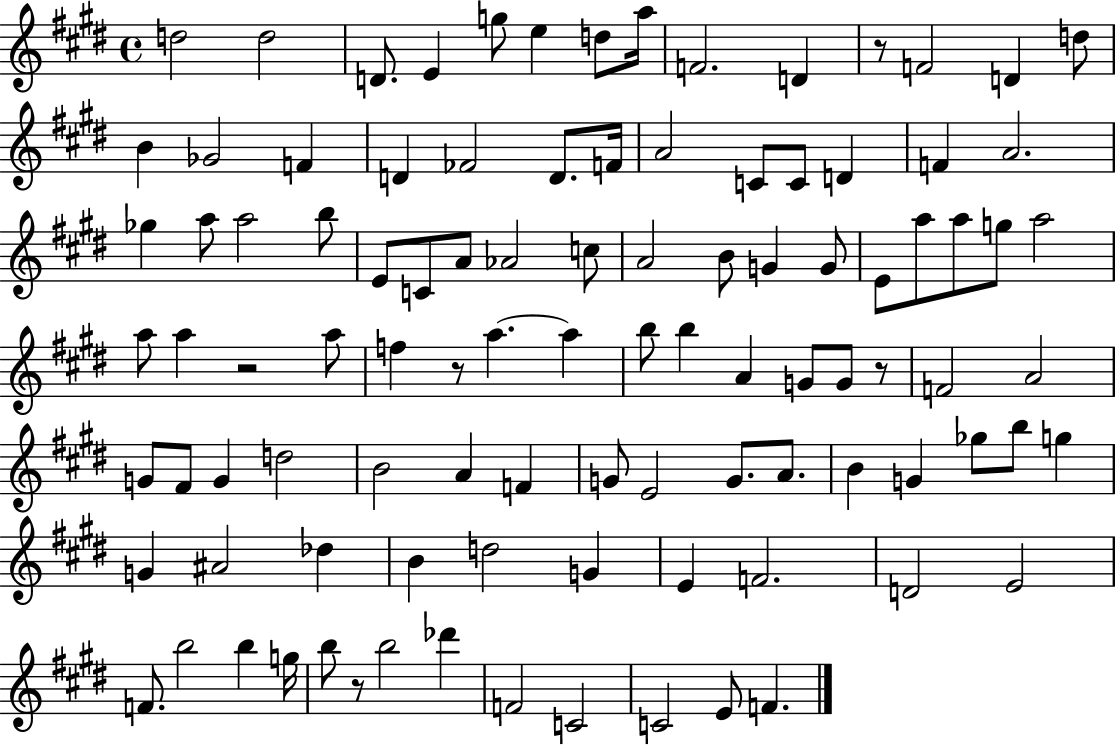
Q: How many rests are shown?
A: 5